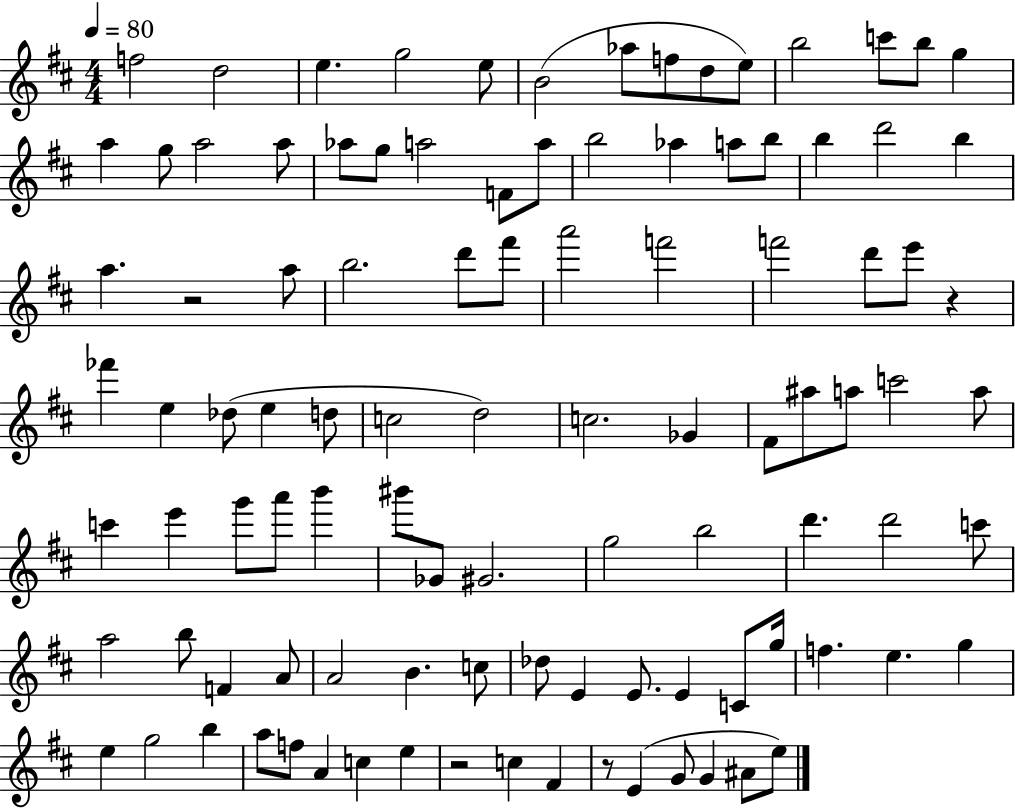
{
  \clef treble
  \numericTimeSignature
  \time 4/4
  \key d \major
  \tempo 4 = 80
  f''2 d''2 | e''4. g''2 e''8 | b'2( aes''8 f''8 d''8 e''8) | b''2 c'''8 b''8 g''4 | \break a''4 g''8 a''2 a''8 | aes''8 g''8 a''2 f'8 a''8 | b''2 aes''4 a''8 b''8 | b''4 d'''2 b''4 | \break a''4. r2 a''8 | b''2. d'''8 fis'''8 | a'''2 f'''2 | f'''2 d'''8 e'''8 r4 | \break fes'''4 e''4 des''8( e''4 d''8 | c''2 d''2) | c''2. ges'4 | fis'8 ais''8 a''8 c'''2 a''8 | \break c'''4 e'''4 g'''8 a'''8 b'''4 | bis'''8 ges'8 gis'2. | g''2 b''2 | d'''4. d'''2 c'''8 | \break a''2 b''8 f'4 a'8 | a'2 b'4. c''8 | des''8 e'4 e'8. e'4 c'8 g''16 | f''4. e''4. g''4 | \break e''4 g''2 b''4 | a''8 f''8 a'4 c''4 e''4 | r2 c''4 fis'4 | r8 e'4( g'8 g'4 ais'8 e''8) | \break \bar "|."
}